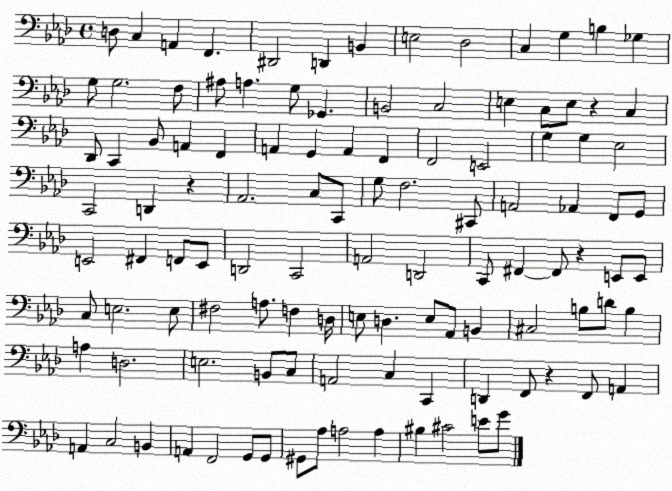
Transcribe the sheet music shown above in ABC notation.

X:1
T:
M:C
L:1/8
K:Ab clef=bass
=D, C,2 =A,,2 F,,3 | ^D,,4 =D,,2 =B,,2 | =E,4 D,4 | C,2 G,2 =B,2 _G,2 |
G, G,6 F, | ^A, =A,3 G, _G,,3 | =B,,4 C,4 | =E,2 C, =E, z2 C,2 |
D,, C,,2 B,, =A,,2 F,,2 | =A,,2 G,,2 =A,,2 F,,2 | F,,4 =E,,4 | G,2 G,2 E,4 |
C,,4 =D,,2 z2 | A,,6 C, C,, | G, F,6 ^C,, | =A,,4 _A,,2 F,, G,, |
=E,,4 ^F,,2 =F,, =E,, | =D,,4 C,,4 | =A,,4 =D,,4 | C,, ^F,,2- ^F,, z2 =E,, =E,, |
C, =E,6 =E, | ^F,4 =A,3/2 =F,2 =D,/2 | =E, =D,3 =E, A,, =B,,2 | ^C,4 =B, =D =B,2 |
=A,2 =D,6 | =E,6 =B,, C, | =A,,4 C,2 C,,2 | =D,,2 F,, z2 F,, =A,,2 |
=A,,2 C,4 =B,,2 | =A,,2 F,,4 G,, G,, | ^G,, A, =A,4 =A,2 | ^B,2 ^C4 =E G |]